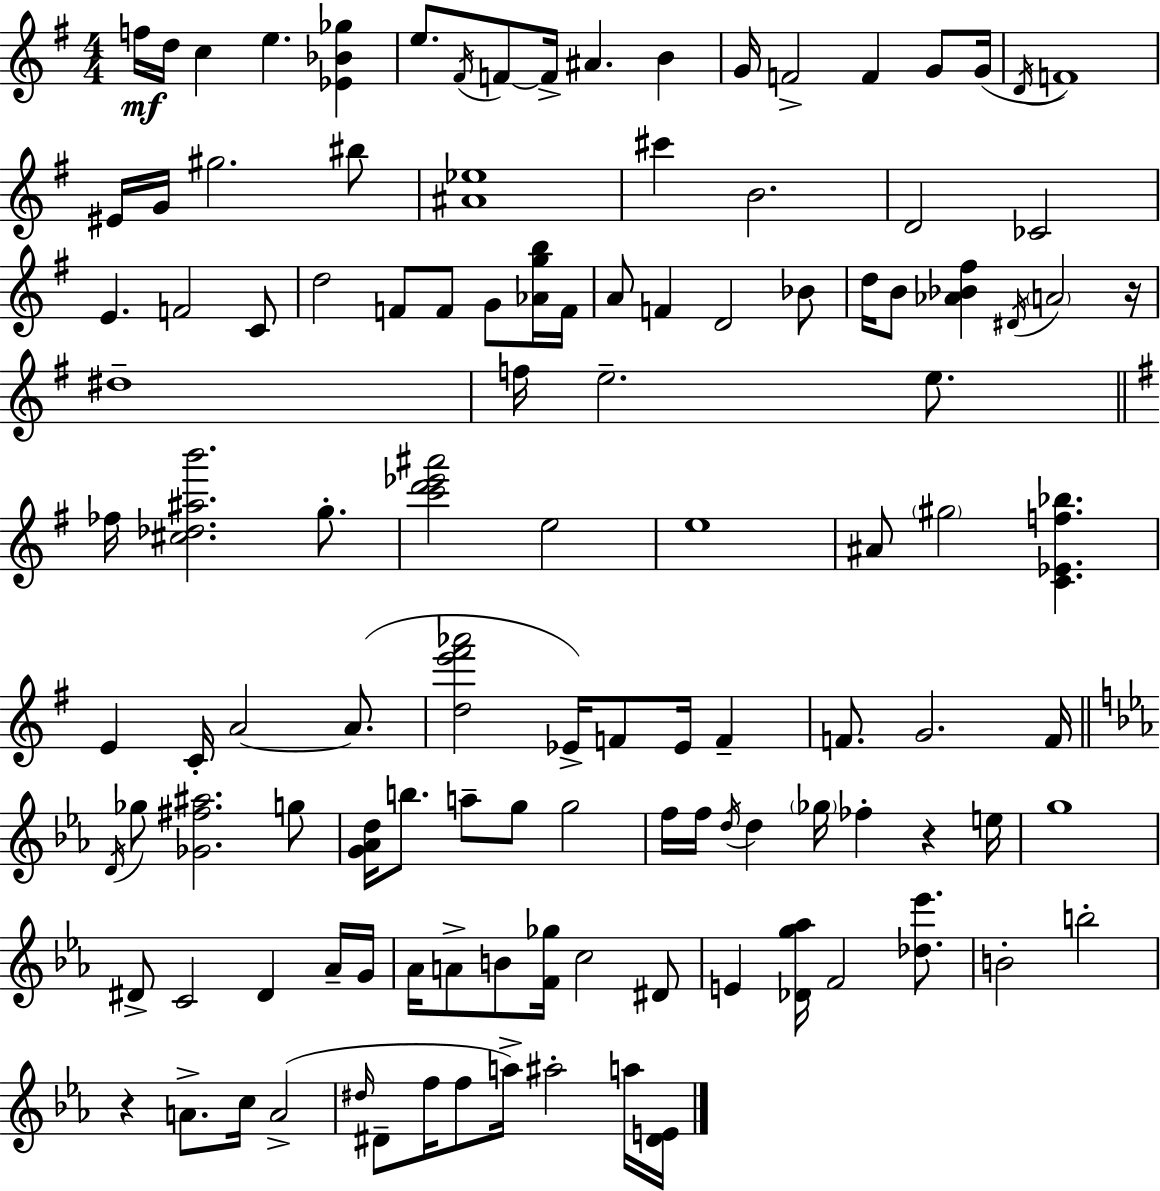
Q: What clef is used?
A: treble